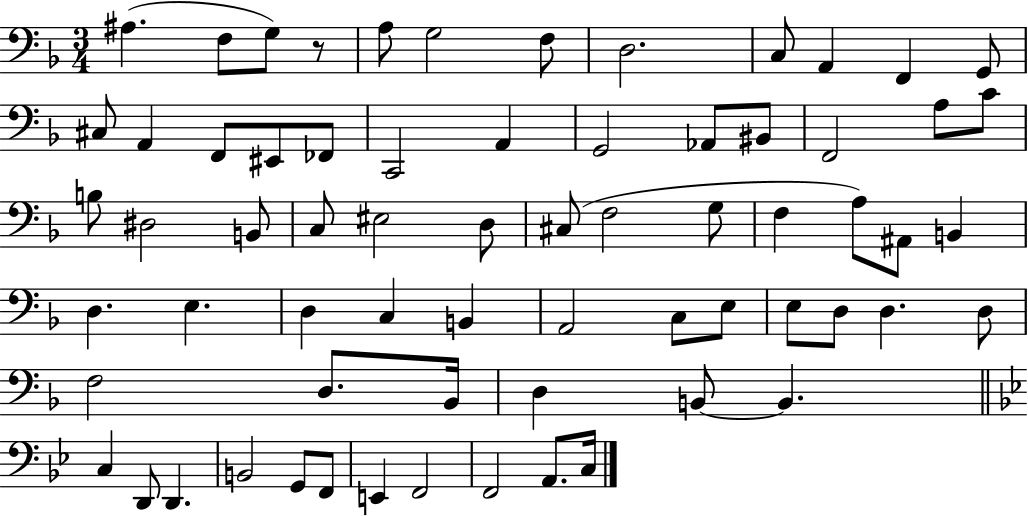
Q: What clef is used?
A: bass